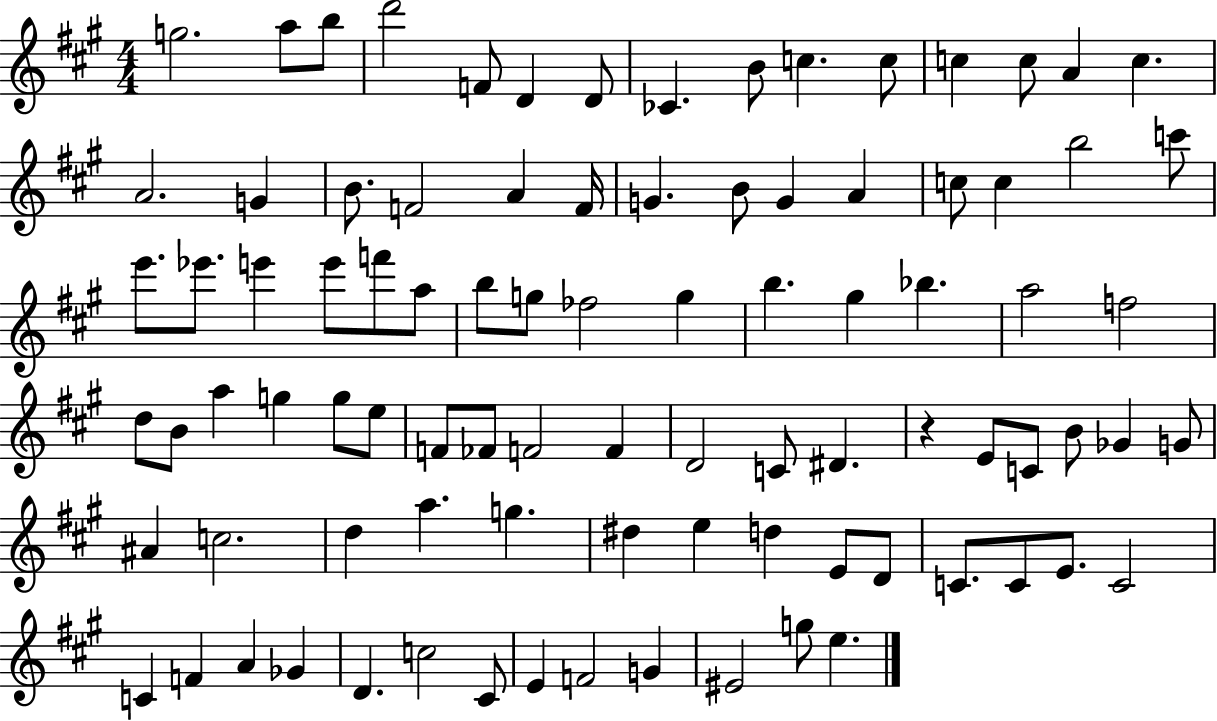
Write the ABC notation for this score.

X:1
T:
M:4/4
L:1/8
K:A
=g6 a b | d'4 =F D2 D | _C3 B =c3 =c | =c2 =c A2 =c3 |
A6 =G2 | B3/2 =F4 A2 =F/2 | =G3 B =G2 A2 | =c =c2 b4 =c' |
e'3/2 _e'3/2 =e'2 =e' =f' a | b =g _f4 =g2 | b3 g2 _b3 | a4 =f4 |
d B a2 =g2 =g e | =F _F =F4 =F2 | D4 =C ^D3 | z2 E =C B _G2 =G |
^A2 =c6 | d2 a3 =g3 | ^d2 e2 =d2 E =D | =C3/2 =C E3/2 =C4 |
=C2 =F2 A2 _G2 | D3 =c4 ^C | E2 =F4 =G2 | ^E4 =g =e3 |]